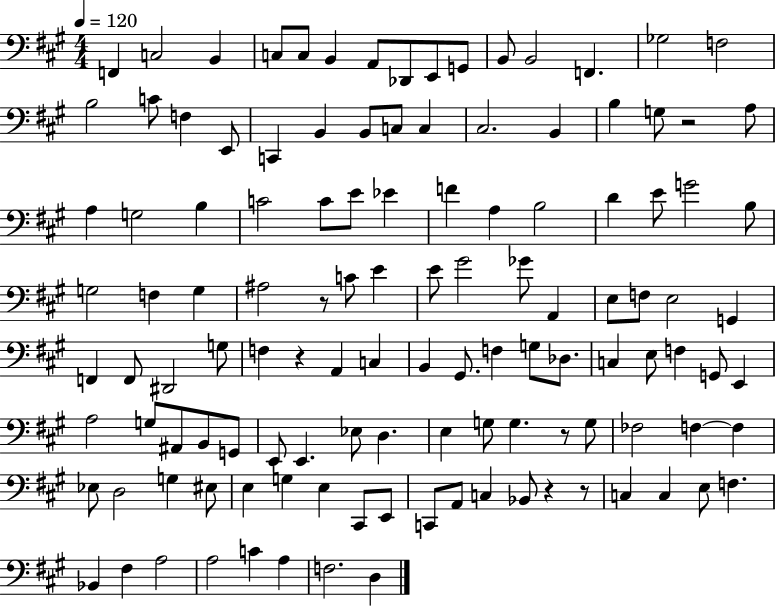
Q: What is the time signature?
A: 4/4